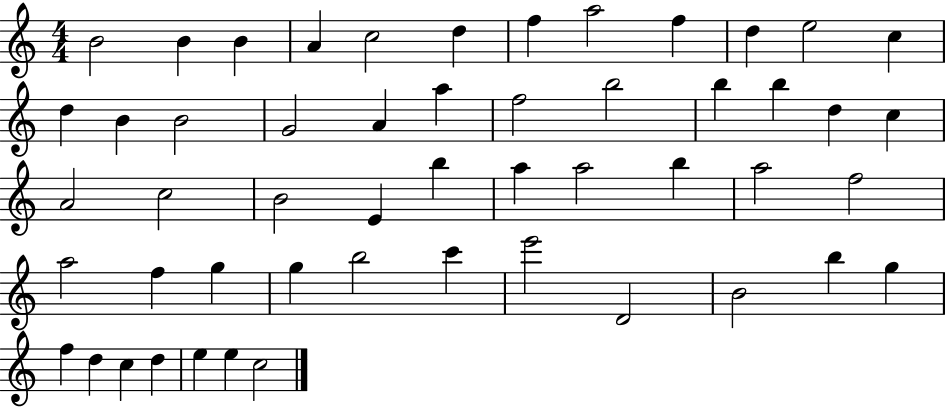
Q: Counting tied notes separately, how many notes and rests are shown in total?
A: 52